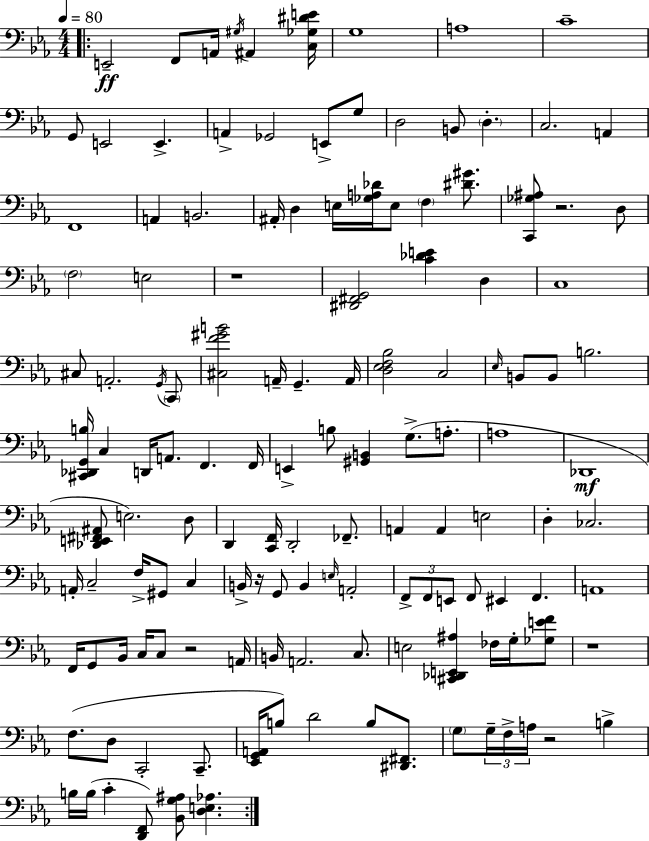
E2/h F2/e A2/s {G#3/s} A#2/q [C3,Gb3,D#4,E4]/s G3/w A3/w C4/w G2/e E2/h E2/q. A2/q Gb2/h E2/e G3/e D3/h B2/e D3/q. C3/h. A2/q F2/w A2/q B2/h. A#2/s D3/q E3/s [Gb3,A3,Db4]/s E3/e F3/q [D#4,G#4]/e. [C2,Gb3,A#3]/e R/h. D3/e F3/h E3/h R/w [D#2,F#2,G2]/h [C4,Db4,E4]/q D3/q C3/w C#3/e A2/h. {G2/s} C2/e [C#3,F4,G#4,B4]/h A2/s G2/q. A2/s [D3,Eb3,F3,Bb3]/h C3/h {Eb3/s} B2/e B2/e B3/h. [C#2,Db2,G2,B3]/s C3/q D2/s A2/e. F2/q. F2/s E2/q B3/e [G#2,B2]/q G3/e. A3/e. A3/w Db2/w [Db2,E2,F#2,A#2]/e E3/h. D3/e D2/q [C2,F2]/s D2/h Fb2/e. A2/q A2/q E3/h D3/q Cb3/h. A2/s C3/h F3/s G#2/e C3/q B2/s R/s G2/e B2/q {E3/s} A2/h 3(F2/e F2/e E2/e) F2/e E#2/q F2/q. A2/w F2/s G2/e Bb2/s C3/s C3/e R/h A2/s B2/s A2/h. C3/e. E3/h [C#2,Db2,E2,A#3]/q Fb3/s G3/s [Gb3,E4,F4]/e R/w F3/e. D3/e C2/h C2/e. [Eb2,G2,A2]/s B3/e D4/h B3/e [D#2,F#2]/e. G3/e 3(G3/s F3/s A3/s) R/h B3/q B3/s B3/s C4/q [D2,F2]/e [Bb2,G3,A#3]/e [D3,E3,Ab3]/q.